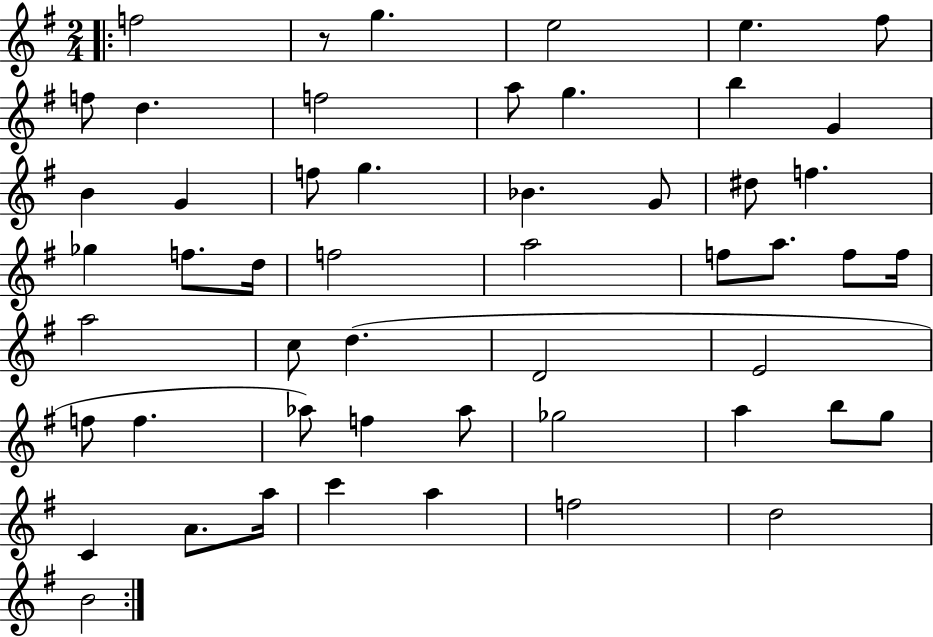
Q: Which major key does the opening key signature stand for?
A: G major